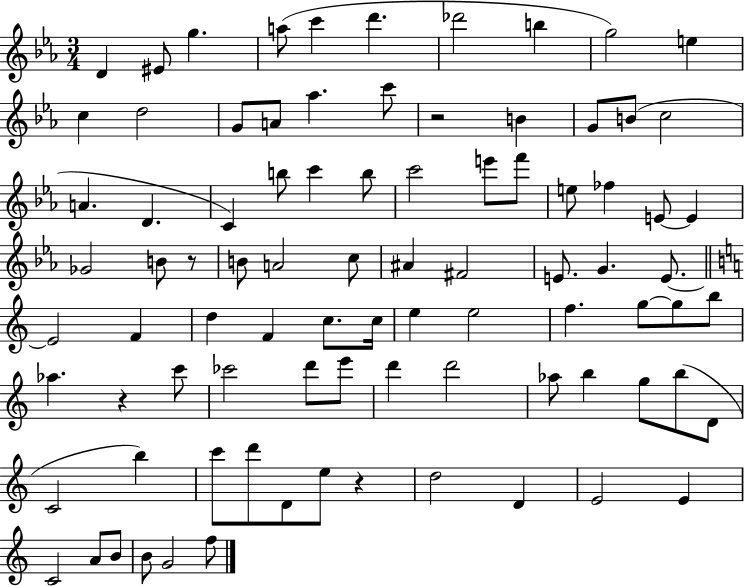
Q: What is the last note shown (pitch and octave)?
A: F5